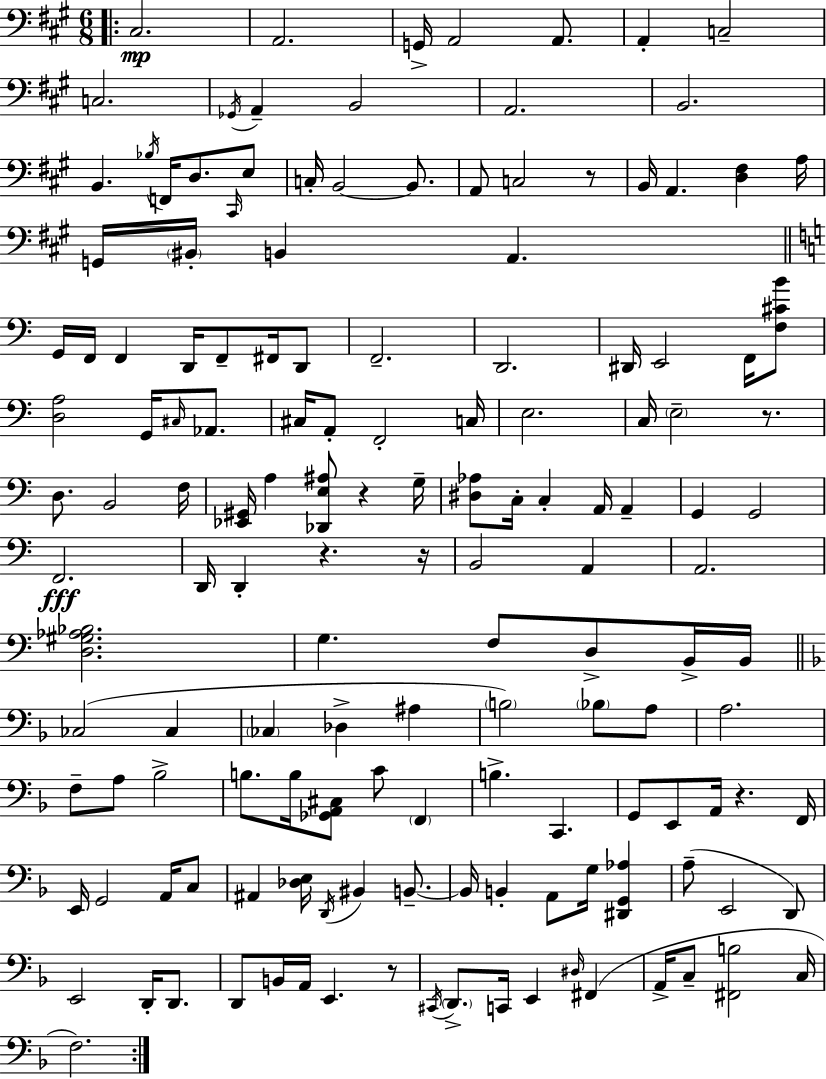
X:1
T:
M:6/8
L:1/8
K:A clef=bass
|: !mp!C,6 | A,,6 | !accent!=G,,/2 A,,4 A,,3/2 | .A,,2 !tenuto!=C,4 |
=C,6 | {/_G,,/2} !tenuto!A,,2 B,,4 | A,,6 | B,,6 |
B,,3 {/_B,/2} =F,,/2 D,3/2 {C,,/2} E, | .=C,/2 B,,4- B,,3/2 | A,, =C,4 z | B,,/2 A,,3 [D,F,]2 A,/2 |
=G,,/2 .^B,,/2 =B,,2 A,,3 ||
K:Am clef=bass
G,,/2 F,,/2 F,,2 D,,/2 !tenuto!F,, ^F,,/2 D,, | !tenuto!F,,6 | D,,6 | ^D,,/2 E,,4 F,,/2 [F,^CB] |
[D,A,]4 G,,/2 {^C,/2} _A,,3/2 | ^C,/2 .A,, .F,,4 =C,/2 | E,6 | C,/2 !tenuto!E,4 z3/2 |
D,3/2 B,,4 F,/2 | [_E,,^G,,]/2 A,2 [_D,,=E,^A,] z2 !tenuto!=G,/2 | [^D,_A,] .C,/2 .C,2 =A,,/2 !tenuto!=A,,2 | G,,2 G,,4 |
!fff!F,,6 | D,,/2 .D,,2 z3 z/2 | B,,4 A,,2 | A,,6 |
[D,^G,_A,_B,]6 | G,3 F, !accent!D, !accent!B,,/2 B,,/2 ||
K:Dm clef=bass
(_C,4 _C,2 | _C,2 !accent!_D,2 ^A,2 | =B,4) _B, A, | A,6 |
!tenuto!F, A, !accent!B,4 | =B,3/2 =B,/2 [_G,,A,,^C,] =C F,,2 | !accent!=B,3 C,,3 | G,, E,, A,,/2 z3 F,,/2 |
E,,/2 G,,4 A,,/2 C, | ^A,,2 [_D,E,]/2 {/=D,,/2} ^B,,2 !tenuto!=B,,3/2- | =B,,/2 .=B,,2 A,, G,/2 [^D,,G,,_A,]2 | (!tenuto!A, E,,4 D,,) |
E,,4 .D,,/2 D,,3/2 | D,, =B,,/2 A,,/2 E,,3 z | {/^C,,/2} !accent!D,,3/2 =C,,/2 E,,2 {^D,/2} (^F,,2 | !accent!A,,/2 !tenuto!C, [^F,,=B,]4 C,/2 |
F,6) :|